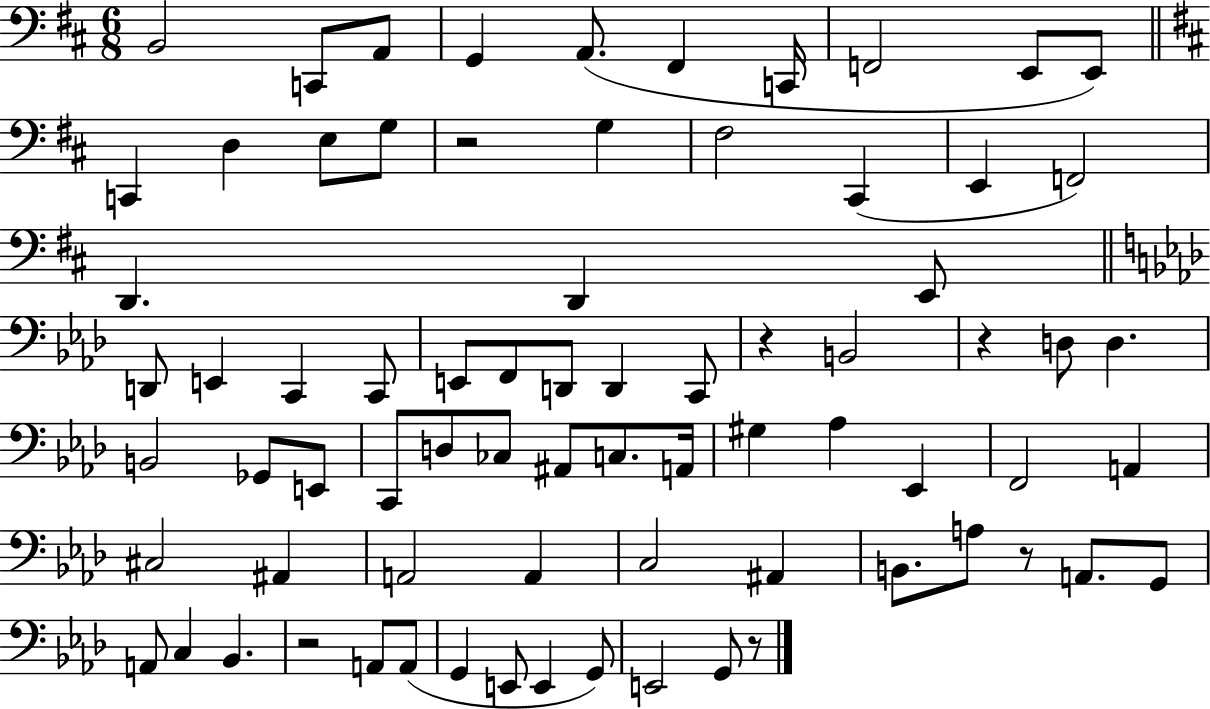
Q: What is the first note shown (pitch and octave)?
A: B2